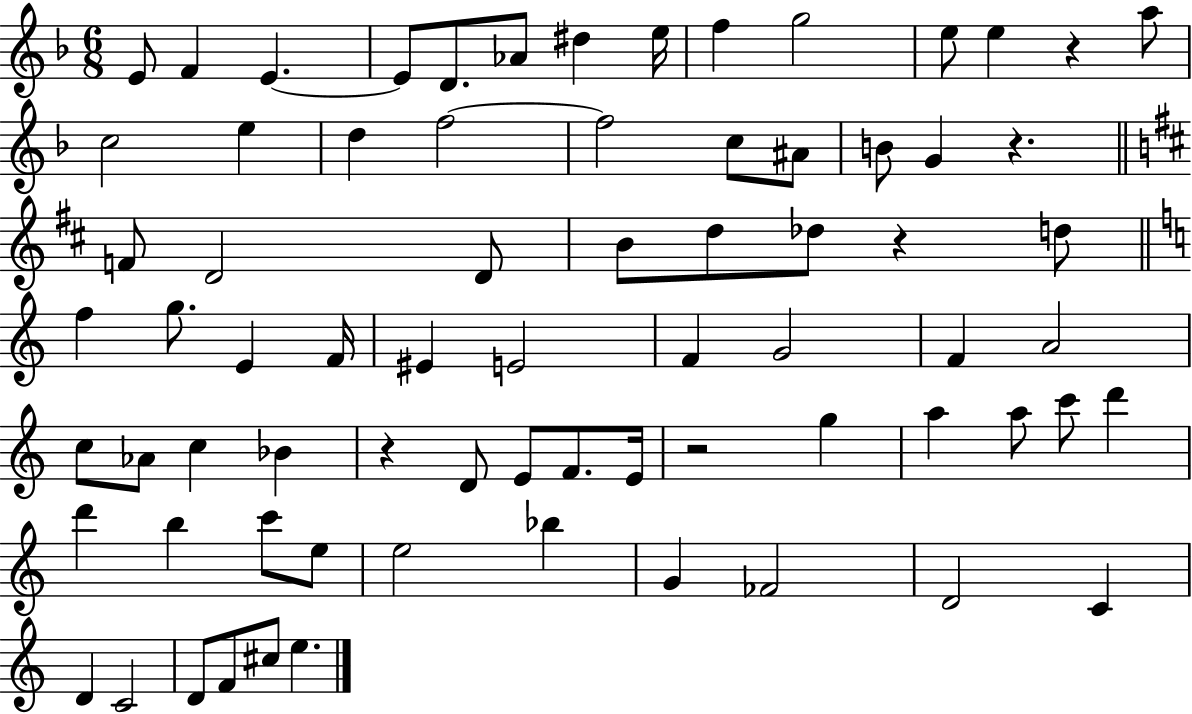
E4/e F4/q E4/q. E4/e D4/e. Ab4/e D#5/q E5/s F5/q G5/h E5/e E5/q R/q A5/e C5/h E5/q D5/q F5/h F5/h C5/e A#4/e B4/e G4/q R/q. F4/e D4/h D4/e B4/e D5/e Db5/e R/q D5/e F5/q G5/e. E4/q F4/s E#4/q E4/h F4/q G4/h F4/q A4/h C5/e Ab4/e C5/q Bb4/q R/q D4/e E4/e F4/e. E4/s R/h G5/q A5/q A5/e C6/e D6/q D6/q B5/q C6/e E5/e E5/h Bb5/q G4/q Fb4/h D4/h C4/q D4/q C4/h D4/e F4/e C#5/e E5/q.